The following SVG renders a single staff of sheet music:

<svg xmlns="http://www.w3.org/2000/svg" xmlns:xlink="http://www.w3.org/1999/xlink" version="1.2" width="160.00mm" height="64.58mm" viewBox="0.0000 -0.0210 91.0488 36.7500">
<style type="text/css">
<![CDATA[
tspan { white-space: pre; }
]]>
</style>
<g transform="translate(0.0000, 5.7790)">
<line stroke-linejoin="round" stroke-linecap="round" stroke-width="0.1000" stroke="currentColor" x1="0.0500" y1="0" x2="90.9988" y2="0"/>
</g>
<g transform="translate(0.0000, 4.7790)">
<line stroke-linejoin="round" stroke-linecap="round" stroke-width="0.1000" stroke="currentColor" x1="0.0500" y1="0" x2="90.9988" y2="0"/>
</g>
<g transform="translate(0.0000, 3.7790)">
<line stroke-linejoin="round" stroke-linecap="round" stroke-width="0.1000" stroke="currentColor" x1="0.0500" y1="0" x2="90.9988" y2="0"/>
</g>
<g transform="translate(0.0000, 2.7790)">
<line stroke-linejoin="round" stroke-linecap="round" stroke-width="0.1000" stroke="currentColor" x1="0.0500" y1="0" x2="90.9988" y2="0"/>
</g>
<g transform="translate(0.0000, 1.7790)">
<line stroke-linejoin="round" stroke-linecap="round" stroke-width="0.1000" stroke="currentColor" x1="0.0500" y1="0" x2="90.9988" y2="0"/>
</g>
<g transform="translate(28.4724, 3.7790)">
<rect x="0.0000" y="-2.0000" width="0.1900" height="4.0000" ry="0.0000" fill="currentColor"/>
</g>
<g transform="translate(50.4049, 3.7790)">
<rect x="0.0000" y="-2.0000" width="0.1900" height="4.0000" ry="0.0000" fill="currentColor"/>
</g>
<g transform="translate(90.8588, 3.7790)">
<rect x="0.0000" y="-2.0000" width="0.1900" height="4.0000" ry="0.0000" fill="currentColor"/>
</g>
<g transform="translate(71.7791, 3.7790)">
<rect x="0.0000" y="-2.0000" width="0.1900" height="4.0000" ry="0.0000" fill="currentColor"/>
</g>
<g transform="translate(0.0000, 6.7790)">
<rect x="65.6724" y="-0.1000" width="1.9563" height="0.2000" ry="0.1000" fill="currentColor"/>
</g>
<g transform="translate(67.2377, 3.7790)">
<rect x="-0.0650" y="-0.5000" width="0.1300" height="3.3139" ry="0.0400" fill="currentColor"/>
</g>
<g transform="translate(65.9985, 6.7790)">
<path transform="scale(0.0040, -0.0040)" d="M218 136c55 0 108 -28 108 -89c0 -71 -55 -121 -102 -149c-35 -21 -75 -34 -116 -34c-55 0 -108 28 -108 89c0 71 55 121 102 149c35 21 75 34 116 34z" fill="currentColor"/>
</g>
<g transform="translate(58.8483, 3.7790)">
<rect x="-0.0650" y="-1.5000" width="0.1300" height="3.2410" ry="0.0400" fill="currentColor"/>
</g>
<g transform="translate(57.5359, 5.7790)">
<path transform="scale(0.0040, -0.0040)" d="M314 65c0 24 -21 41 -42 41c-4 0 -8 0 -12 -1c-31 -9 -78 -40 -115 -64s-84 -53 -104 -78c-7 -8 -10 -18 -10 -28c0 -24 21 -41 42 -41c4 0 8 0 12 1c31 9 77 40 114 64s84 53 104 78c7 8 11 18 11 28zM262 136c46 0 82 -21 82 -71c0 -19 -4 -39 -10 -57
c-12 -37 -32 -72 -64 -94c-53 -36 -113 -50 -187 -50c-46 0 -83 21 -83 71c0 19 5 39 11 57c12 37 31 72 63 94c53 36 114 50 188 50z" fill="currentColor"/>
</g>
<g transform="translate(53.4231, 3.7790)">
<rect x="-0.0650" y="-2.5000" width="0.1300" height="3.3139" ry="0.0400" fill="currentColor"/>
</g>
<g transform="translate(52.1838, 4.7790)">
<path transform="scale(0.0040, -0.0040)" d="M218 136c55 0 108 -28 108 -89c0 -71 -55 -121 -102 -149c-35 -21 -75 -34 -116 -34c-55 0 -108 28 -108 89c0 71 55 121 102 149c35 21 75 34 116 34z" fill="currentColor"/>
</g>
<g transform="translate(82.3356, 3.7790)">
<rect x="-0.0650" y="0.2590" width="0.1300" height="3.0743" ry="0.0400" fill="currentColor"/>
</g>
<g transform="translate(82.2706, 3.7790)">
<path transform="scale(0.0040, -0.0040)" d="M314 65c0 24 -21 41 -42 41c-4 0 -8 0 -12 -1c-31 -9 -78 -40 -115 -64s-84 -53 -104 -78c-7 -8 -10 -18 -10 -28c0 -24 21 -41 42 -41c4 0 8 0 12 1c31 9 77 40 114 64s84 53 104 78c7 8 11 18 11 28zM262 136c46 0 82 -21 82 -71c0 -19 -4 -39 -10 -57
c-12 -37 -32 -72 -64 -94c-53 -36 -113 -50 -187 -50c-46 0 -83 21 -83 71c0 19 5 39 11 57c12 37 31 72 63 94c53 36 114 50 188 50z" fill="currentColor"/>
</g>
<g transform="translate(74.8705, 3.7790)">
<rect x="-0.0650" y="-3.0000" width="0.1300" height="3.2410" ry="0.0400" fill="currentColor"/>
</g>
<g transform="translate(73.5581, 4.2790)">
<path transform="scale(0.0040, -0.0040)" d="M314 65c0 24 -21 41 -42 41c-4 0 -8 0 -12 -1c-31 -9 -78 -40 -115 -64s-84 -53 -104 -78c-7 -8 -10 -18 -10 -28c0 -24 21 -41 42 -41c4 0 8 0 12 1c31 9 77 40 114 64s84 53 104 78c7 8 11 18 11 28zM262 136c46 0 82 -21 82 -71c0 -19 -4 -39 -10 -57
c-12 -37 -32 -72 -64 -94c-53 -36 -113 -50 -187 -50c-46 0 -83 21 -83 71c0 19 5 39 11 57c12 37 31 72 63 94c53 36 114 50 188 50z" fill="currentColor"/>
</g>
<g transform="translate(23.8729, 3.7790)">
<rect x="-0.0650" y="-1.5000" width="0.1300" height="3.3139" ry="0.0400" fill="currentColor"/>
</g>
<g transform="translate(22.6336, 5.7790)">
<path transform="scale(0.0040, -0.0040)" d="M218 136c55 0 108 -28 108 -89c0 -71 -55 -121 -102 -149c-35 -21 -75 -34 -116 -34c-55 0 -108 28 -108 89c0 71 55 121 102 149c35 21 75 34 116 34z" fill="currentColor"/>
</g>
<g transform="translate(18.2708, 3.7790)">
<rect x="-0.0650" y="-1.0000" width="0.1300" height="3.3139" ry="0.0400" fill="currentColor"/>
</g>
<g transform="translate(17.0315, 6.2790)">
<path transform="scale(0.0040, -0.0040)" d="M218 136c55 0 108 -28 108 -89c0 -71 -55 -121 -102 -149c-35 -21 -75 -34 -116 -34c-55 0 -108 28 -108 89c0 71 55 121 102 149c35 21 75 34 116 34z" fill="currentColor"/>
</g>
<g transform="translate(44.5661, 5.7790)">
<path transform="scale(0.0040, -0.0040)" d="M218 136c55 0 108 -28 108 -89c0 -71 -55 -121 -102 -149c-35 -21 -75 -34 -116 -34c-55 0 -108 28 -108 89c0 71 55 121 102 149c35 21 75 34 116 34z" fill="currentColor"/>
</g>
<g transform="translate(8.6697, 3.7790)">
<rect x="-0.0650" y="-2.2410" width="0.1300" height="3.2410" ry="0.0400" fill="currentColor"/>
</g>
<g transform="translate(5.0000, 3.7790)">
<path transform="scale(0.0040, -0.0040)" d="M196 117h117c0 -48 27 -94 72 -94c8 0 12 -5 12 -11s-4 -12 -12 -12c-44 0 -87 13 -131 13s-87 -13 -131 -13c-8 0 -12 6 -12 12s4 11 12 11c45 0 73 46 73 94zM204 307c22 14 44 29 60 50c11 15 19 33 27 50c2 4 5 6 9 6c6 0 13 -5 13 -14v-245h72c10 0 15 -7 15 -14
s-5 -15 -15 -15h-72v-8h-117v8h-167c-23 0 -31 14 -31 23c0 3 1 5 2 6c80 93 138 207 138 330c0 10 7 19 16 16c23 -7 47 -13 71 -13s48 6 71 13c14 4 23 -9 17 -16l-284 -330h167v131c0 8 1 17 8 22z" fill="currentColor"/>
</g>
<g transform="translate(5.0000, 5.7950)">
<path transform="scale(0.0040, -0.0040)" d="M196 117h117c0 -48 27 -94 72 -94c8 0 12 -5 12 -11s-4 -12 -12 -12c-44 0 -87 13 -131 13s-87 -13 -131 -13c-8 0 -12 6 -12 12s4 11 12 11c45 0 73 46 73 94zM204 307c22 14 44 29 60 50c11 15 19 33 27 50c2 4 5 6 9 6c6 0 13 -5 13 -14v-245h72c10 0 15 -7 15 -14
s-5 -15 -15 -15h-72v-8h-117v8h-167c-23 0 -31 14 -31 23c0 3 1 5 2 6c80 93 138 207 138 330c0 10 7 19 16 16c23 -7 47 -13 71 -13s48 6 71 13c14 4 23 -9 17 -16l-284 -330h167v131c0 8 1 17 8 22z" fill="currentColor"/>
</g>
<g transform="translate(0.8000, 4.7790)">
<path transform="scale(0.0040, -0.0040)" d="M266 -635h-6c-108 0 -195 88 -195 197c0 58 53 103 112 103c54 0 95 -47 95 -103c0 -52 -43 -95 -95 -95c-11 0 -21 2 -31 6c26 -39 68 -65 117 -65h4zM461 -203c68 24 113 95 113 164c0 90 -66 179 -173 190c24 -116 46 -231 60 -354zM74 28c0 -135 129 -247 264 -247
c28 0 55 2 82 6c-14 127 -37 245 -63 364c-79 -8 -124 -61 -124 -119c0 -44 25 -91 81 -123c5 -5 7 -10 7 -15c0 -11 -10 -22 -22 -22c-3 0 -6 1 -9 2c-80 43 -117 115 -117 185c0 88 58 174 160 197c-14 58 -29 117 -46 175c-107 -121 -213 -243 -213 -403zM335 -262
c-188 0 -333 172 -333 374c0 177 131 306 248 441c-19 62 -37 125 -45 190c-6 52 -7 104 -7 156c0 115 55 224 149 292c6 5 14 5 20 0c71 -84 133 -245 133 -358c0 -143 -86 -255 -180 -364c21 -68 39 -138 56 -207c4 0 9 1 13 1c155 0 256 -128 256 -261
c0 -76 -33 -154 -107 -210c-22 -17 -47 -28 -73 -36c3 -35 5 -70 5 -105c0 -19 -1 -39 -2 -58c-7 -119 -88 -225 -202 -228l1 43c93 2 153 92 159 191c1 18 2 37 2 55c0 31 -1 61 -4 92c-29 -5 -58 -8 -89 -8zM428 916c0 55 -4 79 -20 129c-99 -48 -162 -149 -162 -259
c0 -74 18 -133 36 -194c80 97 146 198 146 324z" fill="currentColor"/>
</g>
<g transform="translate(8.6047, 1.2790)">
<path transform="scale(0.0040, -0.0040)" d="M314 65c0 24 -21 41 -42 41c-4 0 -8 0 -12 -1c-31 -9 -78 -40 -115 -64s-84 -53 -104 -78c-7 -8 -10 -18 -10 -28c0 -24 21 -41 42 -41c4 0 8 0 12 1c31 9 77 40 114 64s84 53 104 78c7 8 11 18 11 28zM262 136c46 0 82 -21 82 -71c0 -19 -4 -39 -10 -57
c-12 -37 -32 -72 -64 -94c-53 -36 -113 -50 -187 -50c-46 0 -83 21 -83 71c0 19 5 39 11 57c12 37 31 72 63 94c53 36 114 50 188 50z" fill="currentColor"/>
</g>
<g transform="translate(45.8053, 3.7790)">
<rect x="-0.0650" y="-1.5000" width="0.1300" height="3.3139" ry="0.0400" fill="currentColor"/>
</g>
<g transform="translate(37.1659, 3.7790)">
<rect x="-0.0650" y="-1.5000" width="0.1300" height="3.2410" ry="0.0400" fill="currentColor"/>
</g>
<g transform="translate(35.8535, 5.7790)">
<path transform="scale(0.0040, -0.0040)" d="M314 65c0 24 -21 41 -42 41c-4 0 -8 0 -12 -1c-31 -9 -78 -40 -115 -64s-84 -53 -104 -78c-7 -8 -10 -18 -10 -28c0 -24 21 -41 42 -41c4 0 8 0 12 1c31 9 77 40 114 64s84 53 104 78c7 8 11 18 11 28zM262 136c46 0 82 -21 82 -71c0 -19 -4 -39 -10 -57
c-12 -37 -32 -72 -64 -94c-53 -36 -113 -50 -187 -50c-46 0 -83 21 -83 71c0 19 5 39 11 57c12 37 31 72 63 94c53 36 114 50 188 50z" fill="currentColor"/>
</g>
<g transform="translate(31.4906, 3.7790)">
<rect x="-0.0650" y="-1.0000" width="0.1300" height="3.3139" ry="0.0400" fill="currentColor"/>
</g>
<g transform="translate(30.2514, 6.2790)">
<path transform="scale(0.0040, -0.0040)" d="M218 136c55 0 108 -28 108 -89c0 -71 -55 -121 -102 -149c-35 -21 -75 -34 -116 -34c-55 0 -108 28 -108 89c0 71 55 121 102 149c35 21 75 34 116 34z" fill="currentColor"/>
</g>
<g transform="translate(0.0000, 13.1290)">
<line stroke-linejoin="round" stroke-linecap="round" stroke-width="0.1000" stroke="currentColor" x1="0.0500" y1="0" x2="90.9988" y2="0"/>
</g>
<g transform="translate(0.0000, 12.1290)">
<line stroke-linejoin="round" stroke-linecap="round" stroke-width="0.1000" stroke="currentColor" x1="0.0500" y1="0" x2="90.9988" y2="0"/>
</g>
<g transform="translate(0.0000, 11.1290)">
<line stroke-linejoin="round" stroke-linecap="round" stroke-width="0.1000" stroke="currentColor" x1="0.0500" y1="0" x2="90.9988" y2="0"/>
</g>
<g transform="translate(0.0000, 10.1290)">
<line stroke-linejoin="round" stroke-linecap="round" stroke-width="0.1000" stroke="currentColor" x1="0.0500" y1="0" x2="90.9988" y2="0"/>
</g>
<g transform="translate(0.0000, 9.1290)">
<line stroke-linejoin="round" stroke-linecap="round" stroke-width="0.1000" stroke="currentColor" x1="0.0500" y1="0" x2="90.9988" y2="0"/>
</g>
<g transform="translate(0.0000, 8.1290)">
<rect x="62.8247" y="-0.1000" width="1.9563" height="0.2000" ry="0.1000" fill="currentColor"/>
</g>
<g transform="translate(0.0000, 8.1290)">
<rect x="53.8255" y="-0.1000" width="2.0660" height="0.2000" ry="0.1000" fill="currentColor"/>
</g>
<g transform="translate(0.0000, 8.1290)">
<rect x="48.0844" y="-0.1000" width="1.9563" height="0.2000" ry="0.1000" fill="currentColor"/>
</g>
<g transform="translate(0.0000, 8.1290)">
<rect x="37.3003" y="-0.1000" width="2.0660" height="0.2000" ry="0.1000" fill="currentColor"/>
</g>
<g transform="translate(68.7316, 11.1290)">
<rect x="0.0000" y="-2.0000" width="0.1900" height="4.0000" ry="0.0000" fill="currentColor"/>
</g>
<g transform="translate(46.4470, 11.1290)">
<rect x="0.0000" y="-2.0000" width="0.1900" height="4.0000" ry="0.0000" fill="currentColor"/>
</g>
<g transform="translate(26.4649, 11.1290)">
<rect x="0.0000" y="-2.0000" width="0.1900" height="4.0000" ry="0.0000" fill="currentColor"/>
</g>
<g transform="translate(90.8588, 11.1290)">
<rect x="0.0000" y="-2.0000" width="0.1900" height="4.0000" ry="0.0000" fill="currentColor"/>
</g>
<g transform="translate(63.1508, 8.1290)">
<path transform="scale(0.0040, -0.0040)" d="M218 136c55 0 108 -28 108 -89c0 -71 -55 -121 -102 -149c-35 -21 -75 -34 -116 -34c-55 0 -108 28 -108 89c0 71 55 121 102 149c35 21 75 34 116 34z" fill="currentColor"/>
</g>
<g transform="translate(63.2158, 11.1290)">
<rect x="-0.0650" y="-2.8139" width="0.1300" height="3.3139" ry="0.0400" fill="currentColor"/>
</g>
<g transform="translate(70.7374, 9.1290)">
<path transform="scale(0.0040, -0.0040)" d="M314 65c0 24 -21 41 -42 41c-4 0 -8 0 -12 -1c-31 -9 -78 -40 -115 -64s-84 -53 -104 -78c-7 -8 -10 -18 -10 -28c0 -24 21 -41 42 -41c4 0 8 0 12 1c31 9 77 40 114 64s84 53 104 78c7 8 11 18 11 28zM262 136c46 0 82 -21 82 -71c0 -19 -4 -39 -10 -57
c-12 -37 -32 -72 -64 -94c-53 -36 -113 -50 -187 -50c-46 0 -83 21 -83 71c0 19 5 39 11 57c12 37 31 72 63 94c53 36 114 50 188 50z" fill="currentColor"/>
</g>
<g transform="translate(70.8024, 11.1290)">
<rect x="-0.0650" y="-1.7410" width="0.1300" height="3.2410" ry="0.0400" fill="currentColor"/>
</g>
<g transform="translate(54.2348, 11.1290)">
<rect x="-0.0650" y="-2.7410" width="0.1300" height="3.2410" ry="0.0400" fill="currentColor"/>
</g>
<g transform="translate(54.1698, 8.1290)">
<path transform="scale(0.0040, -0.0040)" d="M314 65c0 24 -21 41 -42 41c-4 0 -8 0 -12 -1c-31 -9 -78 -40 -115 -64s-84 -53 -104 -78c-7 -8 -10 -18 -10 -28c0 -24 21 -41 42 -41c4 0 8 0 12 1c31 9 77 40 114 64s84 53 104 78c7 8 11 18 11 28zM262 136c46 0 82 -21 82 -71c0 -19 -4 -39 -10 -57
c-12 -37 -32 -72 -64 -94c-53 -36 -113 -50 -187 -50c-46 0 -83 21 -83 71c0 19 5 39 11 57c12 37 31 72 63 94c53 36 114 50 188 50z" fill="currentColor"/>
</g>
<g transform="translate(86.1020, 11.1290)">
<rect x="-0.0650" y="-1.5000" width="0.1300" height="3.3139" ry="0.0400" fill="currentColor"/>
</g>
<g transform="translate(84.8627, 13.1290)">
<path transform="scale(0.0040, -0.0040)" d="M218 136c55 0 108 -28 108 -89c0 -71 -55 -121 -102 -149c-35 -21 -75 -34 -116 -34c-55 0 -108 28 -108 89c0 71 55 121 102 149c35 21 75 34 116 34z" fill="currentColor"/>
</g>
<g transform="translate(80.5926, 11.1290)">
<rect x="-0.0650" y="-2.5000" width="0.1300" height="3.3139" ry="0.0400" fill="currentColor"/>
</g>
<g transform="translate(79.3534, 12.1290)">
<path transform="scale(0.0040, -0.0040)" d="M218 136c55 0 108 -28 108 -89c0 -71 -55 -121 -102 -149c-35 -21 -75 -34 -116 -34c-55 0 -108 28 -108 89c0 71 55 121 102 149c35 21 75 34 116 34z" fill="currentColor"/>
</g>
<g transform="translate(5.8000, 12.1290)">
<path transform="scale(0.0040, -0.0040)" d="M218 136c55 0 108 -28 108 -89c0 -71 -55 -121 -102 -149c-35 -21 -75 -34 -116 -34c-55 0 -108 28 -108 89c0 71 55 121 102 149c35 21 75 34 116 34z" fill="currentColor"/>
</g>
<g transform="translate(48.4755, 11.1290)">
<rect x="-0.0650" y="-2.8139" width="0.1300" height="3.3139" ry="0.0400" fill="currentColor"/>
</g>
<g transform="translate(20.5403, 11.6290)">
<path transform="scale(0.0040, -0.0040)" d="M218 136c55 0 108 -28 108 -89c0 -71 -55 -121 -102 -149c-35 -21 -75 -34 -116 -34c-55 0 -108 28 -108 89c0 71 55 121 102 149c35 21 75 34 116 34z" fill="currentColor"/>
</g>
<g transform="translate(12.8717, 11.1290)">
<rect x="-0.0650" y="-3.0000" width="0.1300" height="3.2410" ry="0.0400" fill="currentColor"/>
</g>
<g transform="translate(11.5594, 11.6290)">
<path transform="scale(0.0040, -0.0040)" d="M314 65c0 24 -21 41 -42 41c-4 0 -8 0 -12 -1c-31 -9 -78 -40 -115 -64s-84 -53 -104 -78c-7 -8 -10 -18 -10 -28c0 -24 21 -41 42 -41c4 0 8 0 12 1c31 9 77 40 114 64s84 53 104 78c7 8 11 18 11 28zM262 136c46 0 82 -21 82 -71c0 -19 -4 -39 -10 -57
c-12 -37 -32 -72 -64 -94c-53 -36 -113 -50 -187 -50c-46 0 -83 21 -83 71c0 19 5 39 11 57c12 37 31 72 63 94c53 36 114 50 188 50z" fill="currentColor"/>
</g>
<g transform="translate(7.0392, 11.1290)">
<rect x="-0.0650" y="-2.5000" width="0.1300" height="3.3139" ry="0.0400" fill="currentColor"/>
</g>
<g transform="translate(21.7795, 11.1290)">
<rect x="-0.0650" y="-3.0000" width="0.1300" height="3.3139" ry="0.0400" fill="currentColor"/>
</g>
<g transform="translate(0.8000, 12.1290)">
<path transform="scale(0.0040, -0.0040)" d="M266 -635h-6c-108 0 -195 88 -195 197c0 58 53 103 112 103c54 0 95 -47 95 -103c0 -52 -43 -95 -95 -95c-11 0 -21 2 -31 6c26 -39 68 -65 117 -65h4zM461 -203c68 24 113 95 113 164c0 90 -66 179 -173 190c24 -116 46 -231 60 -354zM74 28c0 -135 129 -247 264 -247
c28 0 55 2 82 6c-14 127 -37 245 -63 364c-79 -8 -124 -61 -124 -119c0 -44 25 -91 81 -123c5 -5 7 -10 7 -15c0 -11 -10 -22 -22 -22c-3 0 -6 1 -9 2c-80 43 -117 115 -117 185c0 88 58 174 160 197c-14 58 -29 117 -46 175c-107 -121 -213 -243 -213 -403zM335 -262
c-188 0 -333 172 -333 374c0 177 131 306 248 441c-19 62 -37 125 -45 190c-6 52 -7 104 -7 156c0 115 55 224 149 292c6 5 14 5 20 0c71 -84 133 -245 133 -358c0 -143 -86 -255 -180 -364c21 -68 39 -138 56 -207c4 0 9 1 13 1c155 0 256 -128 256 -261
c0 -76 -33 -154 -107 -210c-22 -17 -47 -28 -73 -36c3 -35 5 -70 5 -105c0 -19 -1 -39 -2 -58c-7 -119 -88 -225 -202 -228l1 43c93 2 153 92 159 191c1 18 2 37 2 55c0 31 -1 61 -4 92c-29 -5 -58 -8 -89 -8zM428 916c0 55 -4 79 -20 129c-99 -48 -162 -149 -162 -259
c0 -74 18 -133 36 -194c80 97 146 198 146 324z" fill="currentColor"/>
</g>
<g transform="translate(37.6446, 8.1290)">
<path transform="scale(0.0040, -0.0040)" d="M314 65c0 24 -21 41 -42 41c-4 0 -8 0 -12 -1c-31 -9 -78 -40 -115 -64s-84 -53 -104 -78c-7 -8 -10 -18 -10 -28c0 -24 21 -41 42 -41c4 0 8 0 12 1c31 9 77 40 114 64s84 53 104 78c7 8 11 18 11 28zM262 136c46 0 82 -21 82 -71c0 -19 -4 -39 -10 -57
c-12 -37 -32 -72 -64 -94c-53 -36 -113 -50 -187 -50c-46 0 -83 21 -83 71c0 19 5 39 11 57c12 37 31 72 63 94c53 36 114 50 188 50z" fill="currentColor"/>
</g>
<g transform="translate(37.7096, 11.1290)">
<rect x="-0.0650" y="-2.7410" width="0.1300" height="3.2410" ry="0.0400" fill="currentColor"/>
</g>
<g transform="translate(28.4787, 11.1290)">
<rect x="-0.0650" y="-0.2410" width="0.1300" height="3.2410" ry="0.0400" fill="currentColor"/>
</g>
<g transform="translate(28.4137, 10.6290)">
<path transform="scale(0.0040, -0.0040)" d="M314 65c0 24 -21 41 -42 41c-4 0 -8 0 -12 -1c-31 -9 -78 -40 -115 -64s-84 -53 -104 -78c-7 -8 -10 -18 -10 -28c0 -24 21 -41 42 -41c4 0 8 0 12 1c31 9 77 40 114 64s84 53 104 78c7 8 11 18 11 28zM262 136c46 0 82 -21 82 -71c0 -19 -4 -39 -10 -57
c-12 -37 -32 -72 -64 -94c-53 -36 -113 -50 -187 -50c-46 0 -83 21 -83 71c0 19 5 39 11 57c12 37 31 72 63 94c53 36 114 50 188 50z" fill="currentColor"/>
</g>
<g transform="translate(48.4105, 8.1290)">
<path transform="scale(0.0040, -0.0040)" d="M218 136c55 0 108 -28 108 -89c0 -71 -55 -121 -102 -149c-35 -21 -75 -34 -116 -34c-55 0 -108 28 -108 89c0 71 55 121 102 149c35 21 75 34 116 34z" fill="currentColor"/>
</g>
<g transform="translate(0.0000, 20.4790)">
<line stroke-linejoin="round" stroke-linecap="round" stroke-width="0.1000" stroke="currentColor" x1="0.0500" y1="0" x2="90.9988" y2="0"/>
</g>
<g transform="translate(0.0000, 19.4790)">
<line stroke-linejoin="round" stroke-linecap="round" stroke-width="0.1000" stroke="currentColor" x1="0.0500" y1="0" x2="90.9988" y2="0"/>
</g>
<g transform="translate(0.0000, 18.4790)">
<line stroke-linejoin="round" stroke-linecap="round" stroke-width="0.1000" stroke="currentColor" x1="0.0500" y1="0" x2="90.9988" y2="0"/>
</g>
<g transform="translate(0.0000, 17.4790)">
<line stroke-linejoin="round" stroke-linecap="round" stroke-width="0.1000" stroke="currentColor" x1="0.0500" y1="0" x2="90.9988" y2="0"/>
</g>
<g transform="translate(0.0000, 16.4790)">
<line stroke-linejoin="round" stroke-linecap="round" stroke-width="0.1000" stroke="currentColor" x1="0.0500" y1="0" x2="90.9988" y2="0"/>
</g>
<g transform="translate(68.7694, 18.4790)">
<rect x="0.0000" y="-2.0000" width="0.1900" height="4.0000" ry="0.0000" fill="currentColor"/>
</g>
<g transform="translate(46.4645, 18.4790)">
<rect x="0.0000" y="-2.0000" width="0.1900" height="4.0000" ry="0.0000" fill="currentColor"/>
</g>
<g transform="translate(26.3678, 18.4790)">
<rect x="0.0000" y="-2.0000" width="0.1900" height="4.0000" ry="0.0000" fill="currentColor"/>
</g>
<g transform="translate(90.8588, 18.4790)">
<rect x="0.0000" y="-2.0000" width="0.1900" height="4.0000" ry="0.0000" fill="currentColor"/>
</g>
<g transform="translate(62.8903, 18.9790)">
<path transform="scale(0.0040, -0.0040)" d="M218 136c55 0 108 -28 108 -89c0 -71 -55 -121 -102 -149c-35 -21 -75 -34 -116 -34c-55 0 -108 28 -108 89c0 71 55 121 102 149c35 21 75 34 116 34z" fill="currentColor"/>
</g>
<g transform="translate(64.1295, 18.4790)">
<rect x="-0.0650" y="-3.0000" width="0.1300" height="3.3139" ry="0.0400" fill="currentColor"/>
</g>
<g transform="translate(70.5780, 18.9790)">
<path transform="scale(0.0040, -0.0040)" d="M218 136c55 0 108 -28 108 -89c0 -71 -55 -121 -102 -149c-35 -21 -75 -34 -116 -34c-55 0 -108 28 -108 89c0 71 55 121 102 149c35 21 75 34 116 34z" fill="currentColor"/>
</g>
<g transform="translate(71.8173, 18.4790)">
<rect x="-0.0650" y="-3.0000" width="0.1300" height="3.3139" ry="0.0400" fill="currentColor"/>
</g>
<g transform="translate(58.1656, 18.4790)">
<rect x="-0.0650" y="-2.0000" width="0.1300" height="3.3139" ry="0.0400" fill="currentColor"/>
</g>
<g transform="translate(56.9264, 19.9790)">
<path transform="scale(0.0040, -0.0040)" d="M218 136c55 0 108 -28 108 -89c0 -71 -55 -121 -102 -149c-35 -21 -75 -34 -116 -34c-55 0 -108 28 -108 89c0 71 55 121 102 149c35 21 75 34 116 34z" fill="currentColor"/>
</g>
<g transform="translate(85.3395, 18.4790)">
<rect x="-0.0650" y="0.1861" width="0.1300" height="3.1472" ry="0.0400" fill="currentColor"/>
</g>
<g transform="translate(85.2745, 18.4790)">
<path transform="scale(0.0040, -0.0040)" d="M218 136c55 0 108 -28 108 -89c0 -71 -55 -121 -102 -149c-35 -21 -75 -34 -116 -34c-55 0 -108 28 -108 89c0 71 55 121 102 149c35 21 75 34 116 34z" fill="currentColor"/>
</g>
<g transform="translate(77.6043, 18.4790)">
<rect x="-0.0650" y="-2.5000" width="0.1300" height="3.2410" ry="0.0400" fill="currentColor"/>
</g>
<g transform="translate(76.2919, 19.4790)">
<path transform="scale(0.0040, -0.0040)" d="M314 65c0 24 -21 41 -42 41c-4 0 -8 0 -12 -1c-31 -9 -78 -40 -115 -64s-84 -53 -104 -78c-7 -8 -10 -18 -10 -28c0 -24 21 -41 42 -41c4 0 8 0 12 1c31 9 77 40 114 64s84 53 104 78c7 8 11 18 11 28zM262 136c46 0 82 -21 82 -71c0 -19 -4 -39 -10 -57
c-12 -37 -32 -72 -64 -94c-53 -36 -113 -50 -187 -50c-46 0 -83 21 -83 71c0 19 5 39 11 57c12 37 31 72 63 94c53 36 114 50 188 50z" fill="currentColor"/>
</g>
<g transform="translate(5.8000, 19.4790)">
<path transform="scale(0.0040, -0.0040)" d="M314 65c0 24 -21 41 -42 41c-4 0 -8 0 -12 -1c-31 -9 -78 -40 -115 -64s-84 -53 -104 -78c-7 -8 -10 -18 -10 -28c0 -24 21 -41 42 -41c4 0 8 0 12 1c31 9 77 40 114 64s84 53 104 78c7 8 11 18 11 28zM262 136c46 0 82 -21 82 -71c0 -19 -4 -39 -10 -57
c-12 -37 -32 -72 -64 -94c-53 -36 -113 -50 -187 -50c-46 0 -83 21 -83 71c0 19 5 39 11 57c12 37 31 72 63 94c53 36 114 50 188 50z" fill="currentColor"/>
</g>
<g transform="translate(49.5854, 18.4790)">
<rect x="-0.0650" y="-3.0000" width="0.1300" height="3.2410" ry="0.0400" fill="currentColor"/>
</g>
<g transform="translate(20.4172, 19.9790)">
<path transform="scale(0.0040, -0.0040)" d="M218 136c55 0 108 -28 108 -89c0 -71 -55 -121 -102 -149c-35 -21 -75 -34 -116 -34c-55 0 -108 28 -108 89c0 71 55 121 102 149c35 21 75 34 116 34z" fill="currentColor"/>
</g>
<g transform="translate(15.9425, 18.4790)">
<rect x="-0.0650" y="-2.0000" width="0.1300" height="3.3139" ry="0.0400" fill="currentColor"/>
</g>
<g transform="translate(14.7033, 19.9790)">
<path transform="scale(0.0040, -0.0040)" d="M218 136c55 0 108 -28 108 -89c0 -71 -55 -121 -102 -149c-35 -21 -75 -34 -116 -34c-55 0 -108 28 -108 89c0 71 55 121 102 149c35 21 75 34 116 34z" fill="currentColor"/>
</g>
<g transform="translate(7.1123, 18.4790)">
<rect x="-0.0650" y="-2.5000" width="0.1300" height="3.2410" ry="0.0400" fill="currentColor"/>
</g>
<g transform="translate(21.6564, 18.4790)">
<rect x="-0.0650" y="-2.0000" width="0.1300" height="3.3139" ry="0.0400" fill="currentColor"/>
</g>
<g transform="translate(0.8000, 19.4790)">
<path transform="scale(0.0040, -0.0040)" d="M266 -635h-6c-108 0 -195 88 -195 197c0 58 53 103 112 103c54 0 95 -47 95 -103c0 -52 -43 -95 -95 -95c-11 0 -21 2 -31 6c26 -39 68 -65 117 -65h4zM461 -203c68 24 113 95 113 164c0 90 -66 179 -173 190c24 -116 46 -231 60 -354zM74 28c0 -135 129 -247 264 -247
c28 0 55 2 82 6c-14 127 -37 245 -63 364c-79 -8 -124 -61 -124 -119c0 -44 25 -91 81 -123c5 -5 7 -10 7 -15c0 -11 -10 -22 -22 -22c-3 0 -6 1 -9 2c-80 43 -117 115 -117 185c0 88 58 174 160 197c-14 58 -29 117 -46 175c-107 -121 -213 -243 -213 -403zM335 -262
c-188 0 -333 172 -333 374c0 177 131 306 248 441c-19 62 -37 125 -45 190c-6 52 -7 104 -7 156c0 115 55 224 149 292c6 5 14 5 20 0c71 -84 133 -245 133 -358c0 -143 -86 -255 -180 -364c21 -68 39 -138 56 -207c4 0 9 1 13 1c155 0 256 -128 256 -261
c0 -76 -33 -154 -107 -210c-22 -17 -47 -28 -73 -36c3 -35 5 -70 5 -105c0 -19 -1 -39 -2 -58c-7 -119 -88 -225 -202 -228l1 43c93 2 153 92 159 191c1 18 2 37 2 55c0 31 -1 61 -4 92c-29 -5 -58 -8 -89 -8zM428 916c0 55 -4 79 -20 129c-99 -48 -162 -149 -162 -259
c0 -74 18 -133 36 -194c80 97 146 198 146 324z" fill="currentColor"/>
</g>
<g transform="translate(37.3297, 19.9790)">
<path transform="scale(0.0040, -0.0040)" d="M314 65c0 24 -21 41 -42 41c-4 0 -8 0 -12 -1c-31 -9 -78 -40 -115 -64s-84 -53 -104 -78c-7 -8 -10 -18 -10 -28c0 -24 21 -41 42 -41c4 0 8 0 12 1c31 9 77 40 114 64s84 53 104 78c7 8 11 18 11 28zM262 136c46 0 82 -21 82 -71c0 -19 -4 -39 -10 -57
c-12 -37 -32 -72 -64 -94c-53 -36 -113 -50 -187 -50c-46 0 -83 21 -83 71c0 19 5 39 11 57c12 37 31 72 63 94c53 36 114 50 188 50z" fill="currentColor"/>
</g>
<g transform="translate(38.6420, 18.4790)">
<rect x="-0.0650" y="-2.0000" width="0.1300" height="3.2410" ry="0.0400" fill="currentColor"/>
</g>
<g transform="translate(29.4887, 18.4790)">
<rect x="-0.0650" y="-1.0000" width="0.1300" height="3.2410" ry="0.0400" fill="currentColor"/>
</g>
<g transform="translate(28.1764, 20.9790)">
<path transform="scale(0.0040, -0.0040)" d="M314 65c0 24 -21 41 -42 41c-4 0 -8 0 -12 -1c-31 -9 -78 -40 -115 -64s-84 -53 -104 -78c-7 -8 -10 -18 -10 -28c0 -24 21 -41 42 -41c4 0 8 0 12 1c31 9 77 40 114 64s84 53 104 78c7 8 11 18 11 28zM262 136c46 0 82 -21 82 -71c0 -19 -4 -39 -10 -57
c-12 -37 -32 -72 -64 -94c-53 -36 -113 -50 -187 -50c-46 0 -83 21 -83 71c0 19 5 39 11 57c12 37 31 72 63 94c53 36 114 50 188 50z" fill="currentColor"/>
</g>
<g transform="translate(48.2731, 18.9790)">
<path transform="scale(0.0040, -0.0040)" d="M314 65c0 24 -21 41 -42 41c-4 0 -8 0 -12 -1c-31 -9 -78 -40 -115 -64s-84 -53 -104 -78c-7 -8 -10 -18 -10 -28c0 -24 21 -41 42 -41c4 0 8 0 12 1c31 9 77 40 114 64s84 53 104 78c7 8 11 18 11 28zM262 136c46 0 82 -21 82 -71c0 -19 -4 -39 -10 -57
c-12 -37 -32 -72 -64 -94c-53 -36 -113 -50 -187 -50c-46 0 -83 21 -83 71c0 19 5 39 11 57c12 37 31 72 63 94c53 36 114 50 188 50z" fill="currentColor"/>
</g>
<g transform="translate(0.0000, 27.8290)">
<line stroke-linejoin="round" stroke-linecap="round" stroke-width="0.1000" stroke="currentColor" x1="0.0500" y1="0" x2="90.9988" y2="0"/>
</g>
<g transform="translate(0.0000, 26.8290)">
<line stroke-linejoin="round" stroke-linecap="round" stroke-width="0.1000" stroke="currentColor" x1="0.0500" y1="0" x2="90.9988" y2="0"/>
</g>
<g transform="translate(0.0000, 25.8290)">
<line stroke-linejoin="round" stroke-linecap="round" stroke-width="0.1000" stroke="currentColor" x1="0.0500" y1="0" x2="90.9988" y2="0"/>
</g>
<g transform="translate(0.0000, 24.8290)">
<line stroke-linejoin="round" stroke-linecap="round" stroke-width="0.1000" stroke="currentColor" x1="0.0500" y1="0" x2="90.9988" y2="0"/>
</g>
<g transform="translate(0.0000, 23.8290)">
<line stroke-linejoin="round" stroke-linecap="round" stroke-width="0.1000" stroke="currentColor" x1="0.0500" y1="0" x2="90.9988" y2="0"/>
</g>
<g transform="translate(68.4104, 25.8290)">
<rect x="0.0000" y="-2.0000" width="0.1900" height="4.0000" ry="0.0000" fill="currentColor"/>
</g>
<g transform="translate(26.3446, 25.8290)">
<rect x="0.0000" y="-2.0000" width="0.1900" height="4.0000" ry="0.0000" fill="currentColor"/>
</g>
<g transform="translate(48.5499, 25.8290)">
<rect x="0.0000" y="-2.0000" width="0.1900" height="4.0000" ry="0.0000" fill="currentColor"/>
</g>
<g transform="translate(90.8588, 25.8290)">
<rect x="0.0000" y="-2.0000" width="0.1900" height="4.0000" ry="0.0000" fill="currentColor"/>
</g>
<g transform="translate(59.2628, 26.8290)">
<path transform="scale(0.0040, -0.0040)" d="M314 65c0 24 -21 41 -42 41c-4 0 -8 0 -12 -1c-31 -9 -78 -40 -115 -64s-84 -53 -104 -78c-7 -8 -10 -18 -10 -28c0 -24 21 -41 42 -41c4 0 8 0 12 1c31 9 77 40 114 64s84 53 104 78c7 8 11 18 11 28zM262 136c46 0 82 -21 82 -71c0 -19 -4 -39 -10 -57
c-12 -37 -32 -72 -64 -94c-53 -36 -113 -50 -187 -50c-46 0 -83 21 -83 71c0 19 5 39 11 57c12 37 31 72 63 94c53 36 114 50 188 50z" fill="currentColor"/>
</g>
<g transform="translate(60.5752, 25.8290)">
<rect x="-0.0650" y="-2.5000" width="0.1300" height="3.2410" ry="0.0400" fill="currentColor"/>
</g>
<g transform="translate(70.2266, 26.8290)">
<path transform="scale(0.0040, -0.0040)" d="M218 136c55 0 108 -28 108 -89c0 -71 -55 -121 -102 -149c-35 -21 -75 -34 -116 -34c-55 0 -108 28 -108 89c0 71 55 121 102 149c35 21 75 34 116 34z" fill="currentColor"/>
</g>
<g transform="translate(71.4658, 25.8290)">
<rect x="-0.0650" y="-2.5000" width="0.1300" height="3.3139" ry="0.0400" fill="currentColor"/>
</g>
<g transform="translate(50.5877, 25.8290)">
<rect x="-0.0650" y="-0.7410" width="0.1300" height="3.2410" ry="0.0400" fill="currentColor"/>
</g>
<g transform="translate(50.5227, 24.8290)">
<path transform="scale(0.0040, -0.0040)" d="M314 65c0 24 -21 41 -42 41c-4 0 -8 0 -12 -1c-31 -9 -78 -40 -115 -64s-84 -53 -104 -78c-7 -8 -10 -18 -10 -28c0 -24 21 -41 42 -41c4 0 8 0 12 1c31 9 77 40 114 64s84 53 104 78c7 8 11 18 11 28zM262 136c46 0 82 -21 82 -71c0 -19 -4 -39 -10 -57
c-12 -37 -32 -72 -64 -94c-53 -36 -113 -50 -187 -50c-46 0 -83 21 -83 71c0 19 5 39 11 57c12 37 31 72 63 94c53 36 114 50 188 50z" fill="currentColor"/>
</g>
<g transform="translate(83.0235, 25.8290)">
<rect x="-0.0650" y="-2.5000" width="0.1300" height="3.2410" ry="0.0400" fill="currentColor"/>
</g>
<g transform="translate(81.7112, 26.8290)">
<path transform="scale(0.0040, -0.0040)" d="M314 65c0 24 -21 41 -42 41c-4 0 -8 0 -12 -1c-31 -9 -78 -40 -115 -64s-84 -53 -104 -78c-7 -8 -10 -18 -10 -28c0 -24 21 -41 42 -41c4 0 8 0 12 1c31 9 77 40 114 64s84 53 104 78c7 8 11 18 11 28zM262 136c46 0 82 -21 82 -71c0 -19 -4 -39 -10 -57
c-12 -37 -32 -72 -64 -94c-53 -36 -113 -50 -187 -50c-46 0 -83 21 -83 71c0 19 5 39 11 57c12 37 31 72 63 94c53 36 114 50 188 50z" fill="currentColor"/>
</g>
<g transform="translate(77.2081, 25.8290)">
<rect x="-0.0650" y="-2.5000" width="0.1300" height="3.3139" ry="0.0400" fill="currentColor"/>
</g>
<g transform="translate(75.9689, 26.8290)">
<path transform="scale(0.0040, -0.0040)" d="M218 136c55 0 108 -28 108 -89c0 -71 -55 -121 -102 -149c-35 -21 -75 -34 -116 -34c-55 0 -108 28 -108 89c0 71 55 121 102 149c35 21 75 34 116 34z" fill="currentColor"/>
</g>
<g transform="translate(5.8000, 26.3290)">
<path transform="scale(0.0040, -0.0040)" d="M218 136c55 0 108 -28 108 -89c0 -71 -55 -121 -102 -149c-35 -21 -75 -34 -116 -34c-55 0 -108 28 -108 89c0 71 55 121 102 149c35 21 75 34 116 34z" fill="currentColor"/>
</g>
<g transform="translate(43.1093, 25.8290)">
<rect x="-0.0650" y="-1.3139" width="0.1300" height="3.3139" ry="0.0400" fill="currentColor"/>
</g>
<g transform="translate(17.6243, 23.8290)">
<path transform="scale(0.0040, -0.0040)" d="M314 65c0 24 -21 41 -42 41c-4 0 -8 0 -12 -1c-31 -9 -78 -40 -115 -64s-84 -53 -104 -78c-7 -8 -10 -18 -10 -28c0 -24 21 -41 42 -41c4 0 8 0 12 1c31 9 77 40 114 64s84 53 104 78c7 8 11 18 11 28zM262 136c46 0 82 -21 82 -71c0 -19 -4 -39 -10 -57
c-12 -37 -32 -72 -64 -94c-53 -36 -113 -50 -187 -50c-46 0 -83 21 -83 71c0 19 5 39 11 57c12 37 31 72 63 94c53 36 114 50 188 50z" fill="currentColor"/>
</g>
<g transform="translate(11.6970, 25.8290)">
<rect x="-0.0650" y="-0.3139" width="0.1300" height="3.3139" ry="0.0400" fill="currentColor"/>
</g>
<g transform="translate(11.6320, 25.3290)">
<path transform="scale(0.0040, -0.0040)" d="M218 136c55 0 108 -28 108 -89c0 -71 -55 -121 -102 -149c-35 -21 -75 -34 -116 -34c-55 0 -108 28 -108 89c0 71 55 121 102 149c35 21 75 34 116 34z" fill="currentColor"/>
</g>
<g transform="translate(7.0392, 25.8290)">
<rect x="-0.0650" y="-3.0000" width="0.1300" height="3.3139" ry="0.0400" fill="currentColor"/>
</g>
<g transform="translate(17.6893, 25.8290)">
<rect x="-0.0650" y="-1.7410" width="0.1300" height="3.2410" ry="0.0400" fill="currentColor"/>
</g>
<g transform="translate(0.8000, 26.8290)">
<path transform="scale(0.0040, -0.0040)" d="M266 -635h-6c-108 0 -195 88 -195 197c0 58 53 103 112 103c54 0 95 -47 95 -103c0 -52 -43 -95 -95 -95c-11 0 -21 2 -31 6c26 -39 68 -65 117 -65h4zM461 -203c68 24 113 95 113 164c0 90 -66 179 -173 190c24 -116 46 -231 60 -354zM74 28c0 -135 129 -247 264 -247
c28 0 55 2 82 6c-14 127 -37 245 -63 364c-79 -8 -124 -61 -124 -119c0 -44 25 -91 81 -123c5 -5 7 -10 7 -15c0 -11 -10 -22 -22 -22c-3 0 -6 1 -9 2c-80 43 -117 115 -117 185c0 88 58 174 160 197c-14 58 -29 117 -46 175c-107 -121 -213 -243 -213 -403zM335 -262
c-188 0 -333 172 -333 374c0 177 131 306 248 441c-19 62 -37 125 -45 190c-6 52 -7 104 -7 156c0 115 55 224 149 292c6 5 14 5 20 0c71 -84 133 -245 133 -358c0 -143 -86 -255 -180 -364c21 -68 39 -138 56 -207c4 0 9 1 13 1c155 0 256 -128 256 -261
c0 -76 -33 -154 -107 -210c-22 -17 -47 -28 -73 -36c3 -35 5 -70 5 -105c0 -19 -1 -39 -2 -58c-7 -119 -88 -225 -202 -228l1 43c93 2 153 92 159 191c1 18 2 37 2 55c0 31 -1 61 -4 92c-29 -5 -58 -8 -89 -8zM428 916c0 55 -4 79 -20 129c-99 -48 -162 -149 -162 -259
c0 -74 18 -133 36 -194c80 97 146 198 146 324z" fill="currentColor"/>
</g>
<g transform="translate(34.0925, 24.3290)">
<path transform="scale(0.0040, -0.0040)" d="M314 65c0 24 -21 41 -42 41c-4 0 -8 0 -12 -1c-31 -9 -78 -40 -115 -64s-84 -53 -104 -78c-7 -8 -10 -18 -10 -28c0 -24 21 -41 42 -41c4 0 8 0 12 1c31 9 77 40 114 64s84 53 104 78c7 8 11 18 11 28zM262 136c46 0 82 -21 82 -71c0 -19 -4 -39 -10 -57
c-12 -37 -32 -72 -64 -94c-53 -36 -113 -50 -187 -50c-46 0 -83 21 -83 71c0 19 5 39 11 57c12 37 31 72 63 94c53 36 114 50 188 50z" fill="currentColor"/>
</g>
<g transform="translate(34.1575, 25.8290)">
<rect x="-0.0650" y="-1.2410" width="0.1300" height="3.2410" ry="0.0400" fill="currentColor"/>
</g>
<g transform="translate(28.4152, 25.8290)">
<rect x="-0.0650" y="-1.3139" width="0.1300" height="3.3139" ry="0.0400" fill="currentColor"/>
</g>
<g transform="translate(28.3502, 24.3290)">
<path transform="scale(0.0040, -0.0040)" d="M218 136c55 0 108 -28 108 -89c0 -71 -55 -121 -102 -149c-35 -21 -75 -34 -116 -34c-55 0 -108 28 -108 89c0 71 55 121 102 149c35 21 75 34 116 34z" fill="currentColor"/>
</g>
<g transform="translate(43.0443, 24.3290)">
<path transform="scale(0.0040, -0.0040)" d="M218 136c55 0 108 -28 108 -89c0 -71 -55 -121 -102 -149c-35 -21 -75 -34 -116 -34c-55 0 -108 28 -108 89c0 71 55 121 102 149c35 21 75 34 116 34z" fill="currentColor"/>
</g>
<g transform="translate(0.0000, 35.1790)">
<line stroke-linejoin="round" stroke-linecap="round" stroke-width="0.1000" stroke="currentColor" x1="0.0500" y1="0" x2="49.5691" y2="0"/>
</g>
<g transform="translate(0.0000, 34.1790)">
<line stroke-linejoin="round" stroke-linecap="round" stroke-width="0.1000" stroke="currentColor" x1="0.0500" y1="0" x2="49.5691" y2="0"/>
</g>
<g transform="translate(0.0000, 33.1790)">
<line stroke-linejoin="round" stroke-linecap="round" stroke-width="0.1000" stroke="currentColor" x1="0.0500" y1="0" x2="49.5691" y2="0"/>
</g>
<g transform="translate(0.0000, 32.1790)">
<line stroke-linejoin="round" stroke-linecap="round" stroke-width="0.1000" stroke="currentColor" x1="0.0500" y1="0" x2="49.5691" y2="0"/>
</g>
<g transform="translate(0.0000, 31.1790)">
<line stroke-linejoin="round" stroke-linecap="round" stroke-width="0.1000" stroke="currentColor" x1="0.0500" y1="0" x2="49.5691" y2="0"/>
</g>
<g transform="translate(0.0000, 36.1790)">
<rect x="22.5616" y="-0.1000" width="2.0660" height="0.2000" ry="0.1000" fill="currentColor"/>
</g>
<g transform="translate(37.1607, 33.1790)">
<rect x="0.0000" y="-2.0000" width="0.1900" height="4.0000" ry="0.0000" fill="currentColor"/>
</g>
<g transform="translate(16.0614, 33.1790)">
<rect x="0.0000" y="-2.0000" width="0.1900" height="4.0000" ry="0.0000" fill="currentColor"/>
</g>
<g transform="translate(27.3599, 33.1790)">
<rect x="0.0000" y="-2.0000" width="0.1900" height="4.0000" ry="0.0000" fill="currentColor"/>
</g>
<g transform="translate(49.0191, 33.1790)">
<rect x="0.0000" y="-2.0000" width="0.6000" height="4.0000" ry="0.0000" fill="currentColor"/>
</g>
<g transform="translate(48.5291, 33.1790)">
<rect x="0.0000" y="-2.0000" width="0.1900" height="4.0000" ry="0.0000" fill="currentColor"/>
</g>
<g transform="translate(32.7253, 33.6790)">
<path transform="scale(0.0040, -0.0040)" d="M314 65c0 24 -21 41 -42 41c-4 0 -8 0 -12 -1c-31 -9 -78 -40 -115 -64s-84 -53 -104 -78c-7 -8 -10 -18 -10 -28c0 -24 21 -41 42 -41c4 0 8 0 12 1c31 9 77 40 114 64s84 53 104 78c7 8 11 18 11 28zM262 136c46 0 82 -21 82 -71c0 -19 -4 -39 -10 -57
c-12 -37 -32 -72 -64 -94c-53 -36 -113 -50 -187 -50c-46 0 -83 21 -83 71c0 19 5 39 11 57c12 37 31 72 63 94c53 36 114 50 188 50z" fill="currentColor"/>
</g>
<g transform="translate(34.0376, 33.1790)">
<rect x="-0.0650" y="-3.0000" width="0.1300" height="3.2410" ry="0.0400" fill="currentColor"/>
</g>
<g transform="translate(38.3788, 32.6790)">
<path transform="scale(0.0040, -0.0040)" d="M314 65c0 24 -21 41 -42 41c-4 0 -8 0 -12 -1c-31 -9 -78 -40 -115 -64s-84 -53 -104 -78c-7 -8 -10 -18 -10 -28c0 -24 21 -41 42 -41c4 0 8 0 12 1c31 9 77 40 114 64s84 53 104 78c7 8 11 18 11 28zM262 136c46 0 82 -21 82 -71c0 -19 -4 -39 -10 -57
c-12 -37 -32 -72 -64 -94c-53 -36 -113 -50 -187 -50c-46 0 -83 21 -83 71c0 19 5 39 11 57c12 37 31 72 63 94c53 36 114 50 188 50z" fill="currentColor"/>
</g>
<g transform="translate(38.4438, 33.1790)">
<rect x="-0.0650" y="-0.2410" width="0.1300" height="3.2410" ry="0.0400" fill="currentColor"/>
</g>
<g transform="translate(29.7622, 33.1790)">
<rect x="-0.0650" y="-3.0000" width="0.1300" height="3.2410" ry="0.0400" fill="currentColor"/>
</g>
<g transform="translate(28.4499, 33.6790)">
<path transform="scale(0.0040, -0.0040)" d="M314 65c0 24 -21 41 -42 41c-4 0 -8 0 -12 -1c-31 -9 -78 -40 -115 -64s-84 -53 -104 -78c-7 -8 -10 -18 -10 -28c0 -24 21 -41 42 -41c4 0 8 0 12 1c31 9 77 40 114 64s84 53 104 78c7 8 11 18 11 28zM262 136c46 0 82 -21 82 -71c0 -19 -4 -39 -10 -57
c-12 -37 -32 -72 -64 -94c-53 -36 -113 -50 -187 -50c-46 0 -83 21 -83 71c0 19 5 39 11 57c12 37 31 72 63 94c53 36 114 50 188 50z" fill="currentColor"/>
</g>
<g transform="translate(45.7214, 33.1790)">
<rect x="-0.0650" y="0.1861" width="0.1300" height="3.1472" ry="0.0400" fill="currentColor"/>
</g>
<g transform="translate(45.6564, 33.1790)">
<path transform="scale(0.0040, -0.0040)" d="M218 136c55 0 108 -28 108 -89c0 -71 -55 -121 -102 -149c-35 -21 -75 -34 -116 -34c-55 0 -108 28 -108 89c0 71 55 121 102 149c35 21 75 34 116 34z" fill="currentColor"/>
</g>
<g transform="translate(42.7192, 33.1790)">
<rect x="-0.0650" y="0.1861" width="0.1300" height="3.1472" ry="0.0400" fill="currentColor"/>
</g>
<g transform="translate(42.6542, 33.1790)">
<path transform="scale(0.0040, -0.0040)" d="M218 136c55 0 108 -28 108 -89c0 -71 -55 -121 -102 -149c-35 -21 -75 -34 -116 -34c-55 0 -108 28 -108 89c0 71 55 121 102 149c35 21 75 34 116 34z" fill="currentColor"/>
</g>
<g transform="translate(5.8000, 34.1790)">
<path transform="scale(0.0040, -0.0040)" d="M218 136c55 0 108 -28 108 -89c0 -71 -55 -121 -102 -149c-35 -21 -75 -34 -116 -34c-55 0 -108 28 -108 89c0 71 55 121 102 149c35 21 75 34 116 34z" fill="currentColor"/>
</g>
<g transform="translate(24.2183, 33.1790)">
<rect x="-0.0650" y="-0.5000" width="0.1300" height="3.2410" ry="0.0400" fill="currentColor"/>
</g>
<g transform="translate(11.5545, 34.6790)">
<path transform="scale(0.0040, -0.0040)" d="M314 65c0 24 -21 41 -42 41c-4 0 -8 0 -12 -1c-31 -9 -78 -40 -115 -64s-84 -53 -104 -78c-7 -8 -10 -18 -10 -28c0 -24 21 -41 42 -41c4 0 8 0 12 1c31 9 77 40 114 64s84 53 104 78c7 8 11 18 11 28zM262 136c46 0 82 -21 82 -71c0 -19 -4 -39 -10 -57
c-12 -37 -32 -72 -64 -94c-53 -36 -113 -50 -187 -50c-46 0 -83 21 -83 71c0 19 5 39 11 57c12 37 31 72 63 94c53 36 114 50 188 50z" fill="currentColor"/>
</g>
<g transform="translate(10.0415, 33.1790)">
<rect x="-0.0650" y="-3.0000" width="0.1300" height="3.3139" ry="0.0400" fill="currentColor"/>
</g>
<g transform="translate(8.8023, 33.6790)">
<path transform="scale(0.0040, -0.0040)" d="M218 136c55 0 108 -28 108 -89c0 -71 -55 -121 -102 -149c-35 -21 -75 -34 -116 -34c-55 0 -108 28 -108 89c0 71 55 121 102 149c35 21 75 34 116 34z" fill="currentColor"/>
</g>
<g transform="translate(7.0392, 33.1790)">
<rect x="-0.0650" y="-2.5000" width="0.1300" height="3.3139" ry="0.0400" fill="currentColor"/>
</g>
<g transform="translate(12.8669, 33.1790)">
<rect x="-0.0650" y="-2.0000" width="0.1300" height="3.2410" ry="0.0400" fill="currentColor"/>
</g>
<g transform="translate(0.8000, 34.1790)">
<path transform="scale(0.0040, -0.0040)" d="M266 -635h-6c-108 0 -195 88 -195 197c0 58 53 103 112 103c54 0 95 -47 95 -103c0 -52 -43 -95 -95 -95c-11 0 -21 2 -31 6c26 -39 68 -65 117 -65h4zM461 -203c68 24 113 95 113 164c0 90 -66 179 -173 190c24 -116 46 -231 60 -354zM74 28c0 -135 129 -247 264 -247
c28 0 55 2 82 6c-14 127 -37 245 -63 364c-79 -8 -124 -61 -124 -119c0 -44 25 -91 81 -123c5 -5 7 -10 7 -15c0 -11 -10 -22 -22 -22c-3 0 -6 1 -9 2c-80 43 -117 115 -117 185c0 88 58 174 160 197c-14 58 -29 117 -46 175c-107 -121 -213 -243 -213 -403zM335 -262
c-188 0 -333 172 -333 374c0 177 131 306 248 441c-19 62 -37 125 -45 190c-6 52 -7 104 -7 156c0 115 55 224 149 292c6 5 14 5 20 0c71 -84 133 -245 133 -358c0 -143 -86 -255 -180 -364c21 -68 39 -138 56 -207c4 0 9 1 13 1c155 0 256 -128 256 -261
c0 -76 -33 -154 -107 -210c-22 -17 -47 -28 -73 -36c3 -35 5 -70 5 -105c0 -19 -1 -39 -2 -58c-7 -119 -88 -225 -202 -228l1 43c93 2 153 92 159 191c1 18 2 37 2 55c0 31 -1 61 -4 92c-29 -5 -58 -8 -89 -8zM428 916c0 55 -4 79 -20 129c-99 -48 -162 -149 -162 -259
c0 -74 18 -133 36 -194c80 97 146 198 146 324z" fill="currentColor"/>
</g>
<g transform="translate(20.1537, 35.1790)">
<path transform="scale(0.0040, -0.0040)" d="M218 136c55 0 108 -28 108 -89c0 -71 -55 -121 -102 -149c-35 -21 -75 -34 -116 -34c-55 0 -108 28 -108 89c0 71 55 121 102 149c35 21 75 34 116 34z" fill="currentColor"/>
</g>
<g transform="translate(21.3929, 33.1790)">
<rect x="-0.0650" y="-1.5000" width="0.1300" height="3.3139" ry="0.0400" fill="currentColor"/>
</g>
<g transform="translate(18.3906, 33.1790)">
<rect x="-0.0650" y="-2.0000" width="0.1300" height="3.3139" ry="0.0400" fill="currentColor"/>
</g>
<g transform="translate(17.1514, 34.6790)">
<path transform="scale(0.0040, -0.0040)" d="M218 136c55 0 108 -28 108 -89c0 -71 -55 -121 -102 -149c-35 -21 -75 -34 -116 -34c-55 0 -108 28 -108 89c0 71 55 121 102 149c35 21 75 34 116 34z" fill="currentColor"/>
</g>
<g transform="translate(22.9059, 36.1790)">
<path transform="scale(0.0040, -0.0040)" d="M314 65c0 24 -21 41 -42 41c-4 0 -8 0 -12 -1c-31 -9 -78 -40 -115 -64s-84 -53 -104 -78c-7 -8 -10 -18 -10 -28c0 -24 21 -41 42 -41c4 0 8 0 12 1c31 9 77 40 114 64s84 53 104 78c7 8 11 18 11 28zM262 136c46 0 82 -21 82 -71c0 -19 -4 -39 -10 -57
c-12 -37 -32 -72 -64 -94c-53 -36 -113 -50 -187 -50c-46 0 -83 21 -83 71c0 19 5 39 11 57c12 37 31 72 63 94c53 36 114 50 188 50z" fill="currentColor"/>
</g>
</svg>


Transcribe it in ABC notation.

X:1
T:
M:4/4
L:1/8
K:C
g4 D2 E2 | D2 E4 E2 | G2 E4 C2 | A4 B4 |
G2 A4 A2 | c4 a4 | a2 a4 a2 | f4 G2 E2 |
G4 F2 F2 | D4 F4 | A4 F2 A2 | A2 G4 B2 |
A2 c2 f4 | e2 e4 e2 | d4 G4 | G2 G2 G4 |
G2 A2 F4 | F2 E2 C4 | A4 A4 | c4 B2 B2 |]